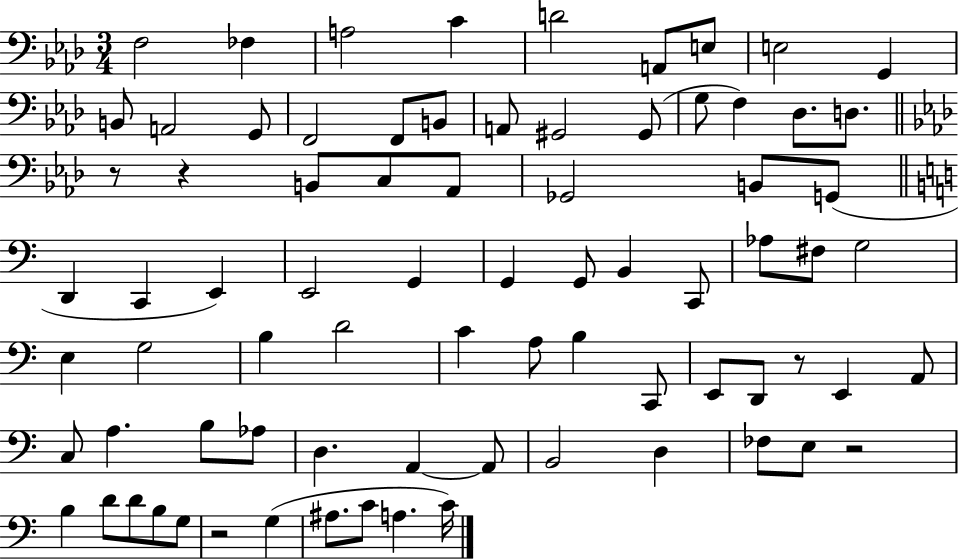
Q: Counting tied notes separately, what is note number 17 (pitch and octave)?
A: G#2